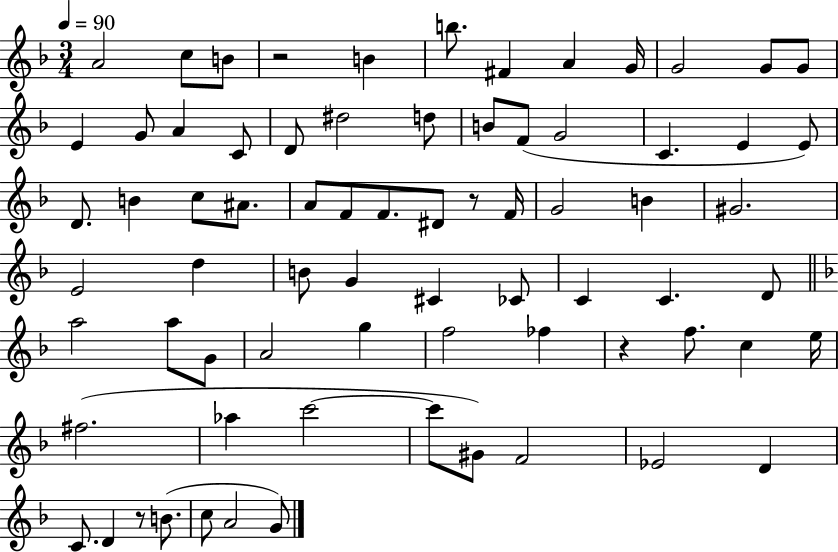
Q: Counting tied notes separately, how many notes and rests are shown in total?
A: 73